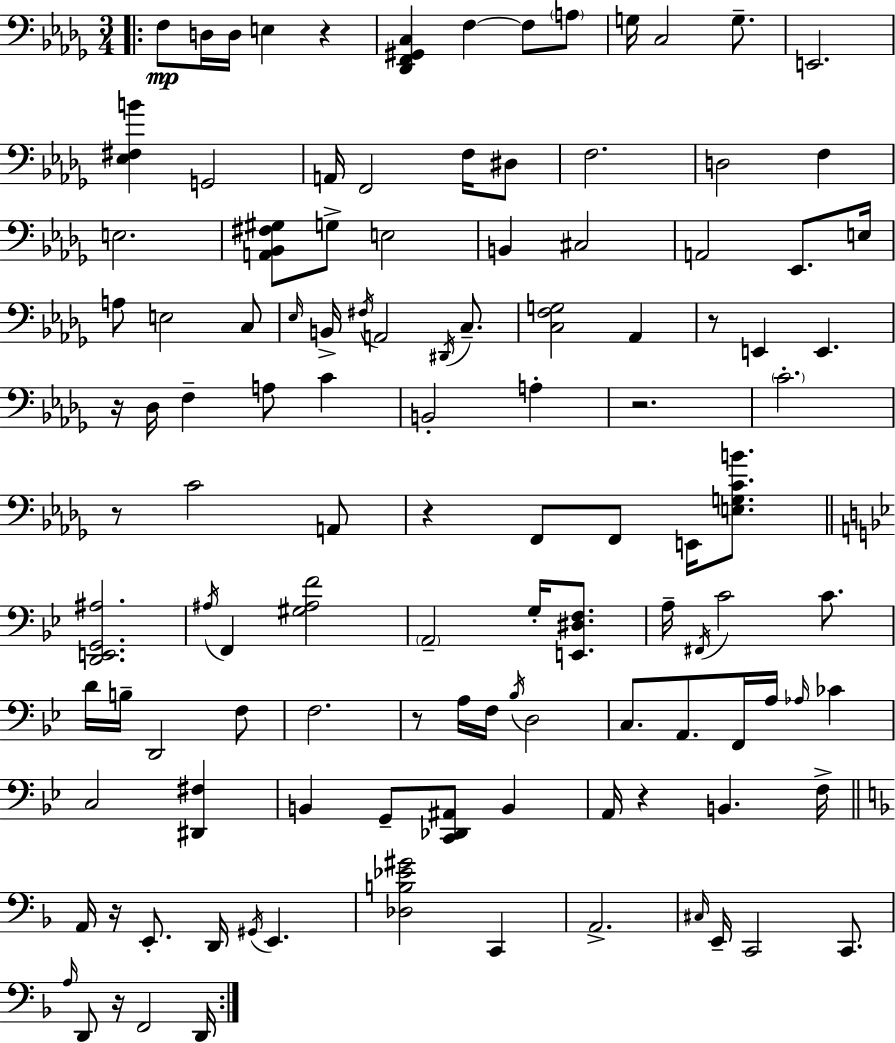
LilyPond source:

{
  \clef bass
  \numericTimeSignature
  \time 3/4
  \key bes \minor
  \repeat volta 2 { \bar ".|:" f8\mp d16 d16 e4 r4 | <des, f, gis, c>4 f4~ f8 \parenthesize a8 | g16 c2 g8.-- | e,2. | \break <ees fis b'>4 g,2 | a,16 f,2 f16 dis8 | f2. | d2 f4 | \break e2. | <a, bes, fis gis>8 g8-> e2 | b,4 cis2 | a,2 ees,8. e16 | \break a8 e2 c8 | \grace { ees16 } b,16-> \acciaccatura { fis16 } a,2 \acciaccatura { dis,16 } c8.-- | <c f g>2 aes,4 | r8 e,4 e,4. | \break r16 des16 f4-- a8 c'4 | b,2-. a4-. | r2. | \parenthesize c'2.-. | \break r8 c'2 a,8 | r4 f,8 f,8 e,16 <e g c' b'>8. | \bar "||" \break \key bes \major <d, e, g, ais>2. | \acciaccatura { ais16 } f,4 <gis ais f'>2 | \parenthesize a,2-- g16-. <e, dis f>8. | a16-- \acciaccatura { fis,16 } c'2 c'8. | \break d'16 b16-- d,2 f8 | f2. | r8 a16 f16 \acciaccatura { bes16 } d2 | c8. a,8. f,16 a16 \grace { aes16 } ces'4 | \break c2 <dis, fis>4 | b,4 g,8-- <c, des, ais,>8 b,4 | a,16 r4 b,4. f16-> | \bar "||" \break \key d \minor a,16 r16 e,8.-. d,16 \acciaccatura { gis,16 } e,4. | <des b ees' gis'>2 c,4 | a,2.-> | \grace { cis16 } e,16-- c,2 c,8. | \break \grace { a16 } d,8 r16 f,2 d,16 | }
}